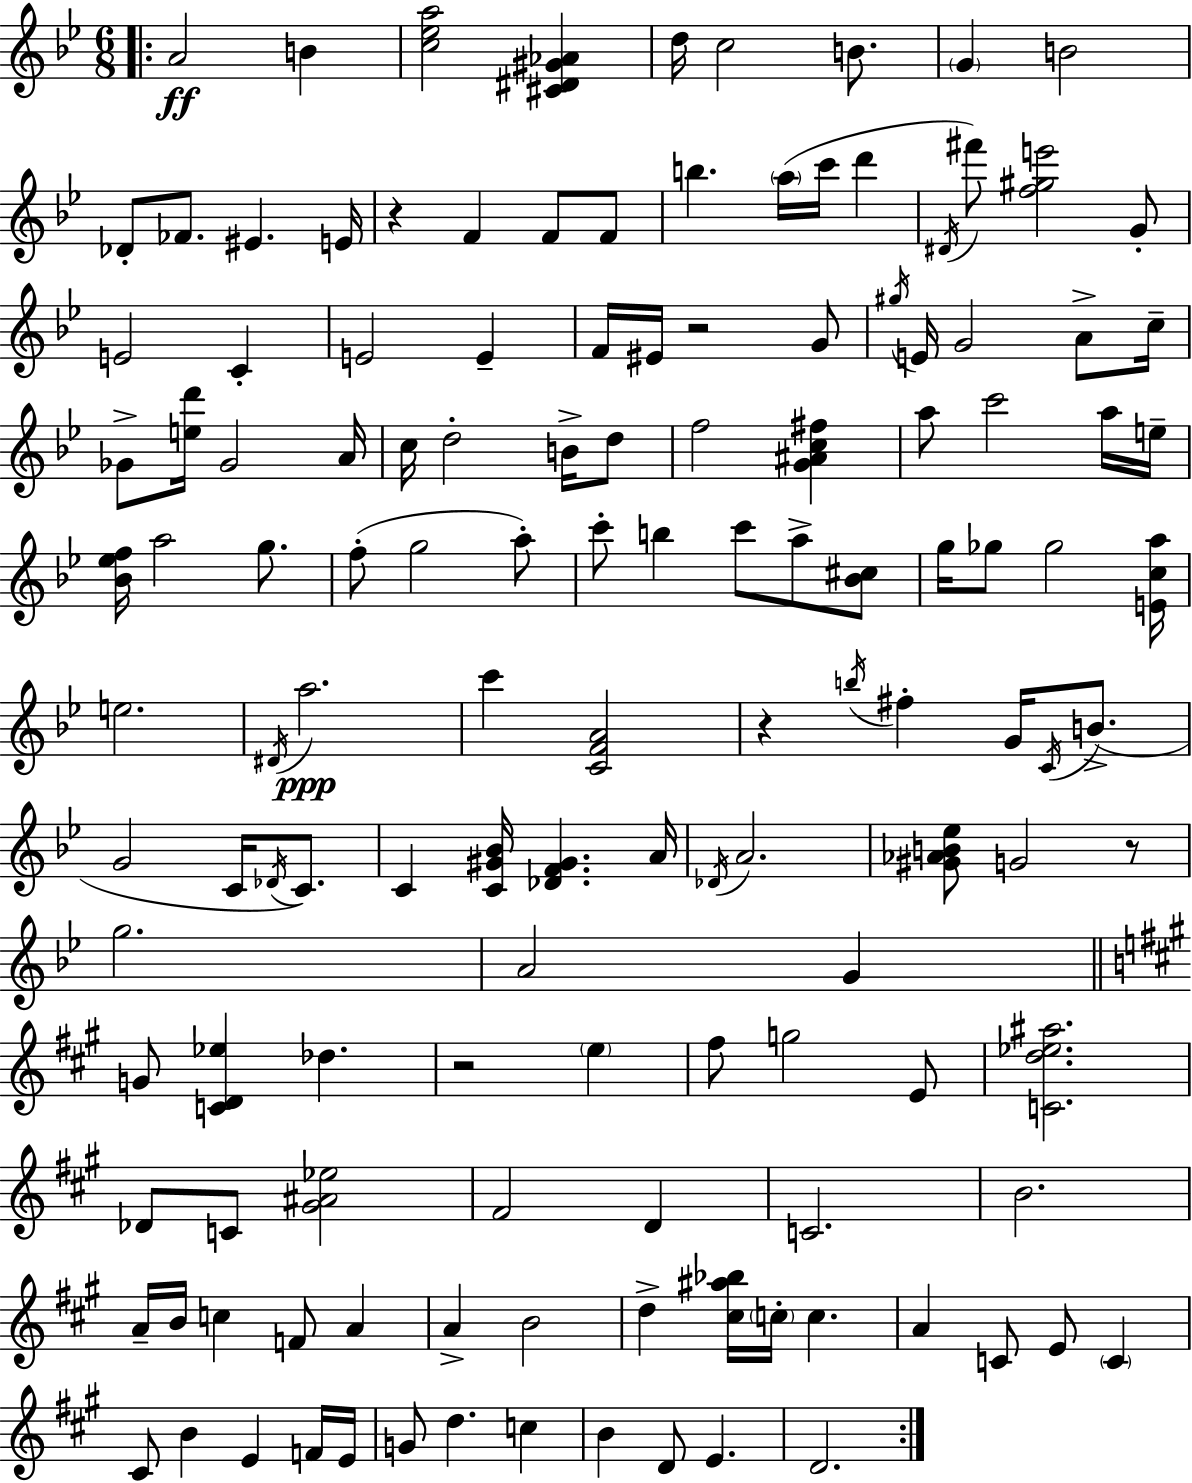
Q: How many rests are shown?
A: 5